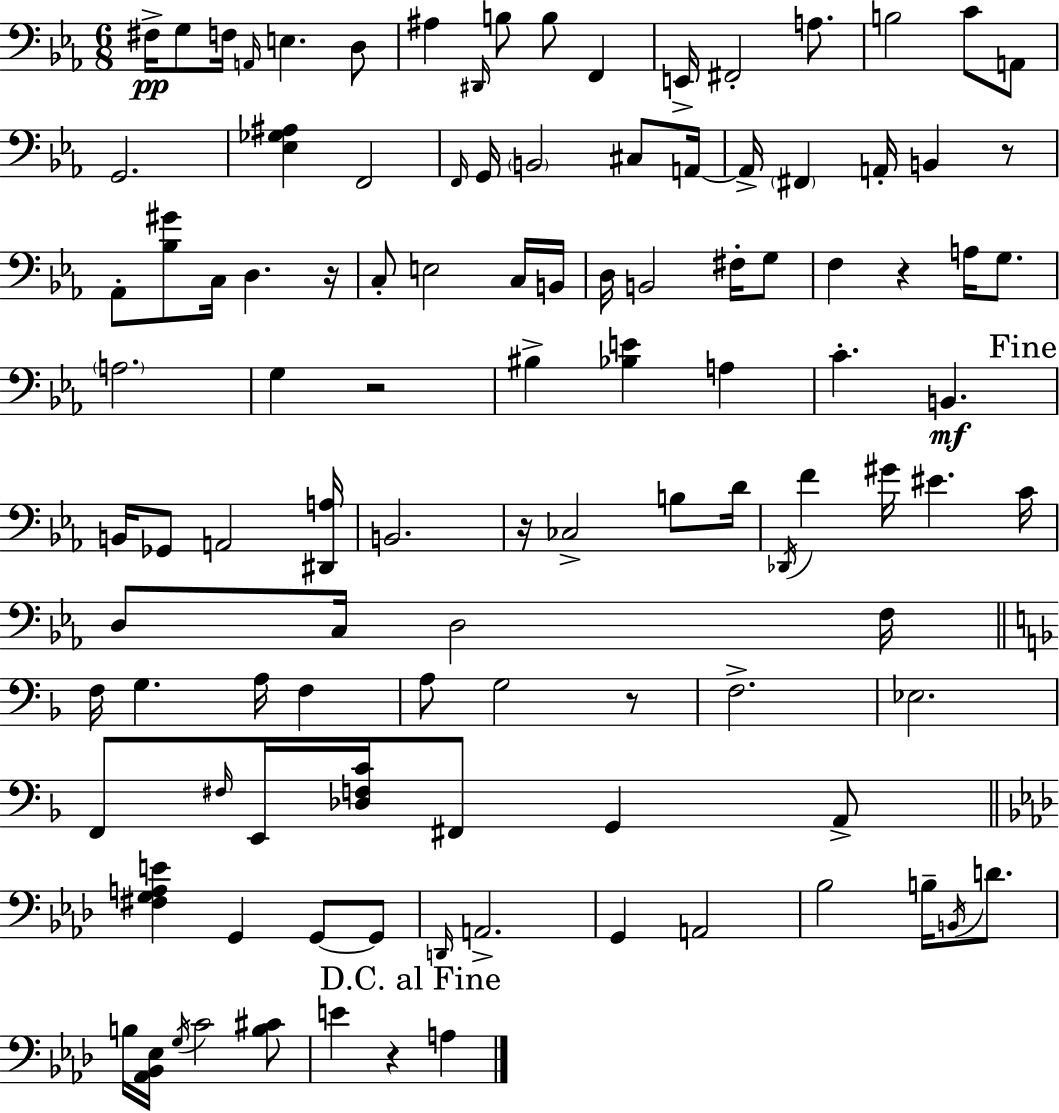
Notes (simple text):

F#3/s G3/e F3/s {A2/s} E3/q. D3/e A#3/q {D#2/s} B3/e B3/e F2/q E2/s F#2/h A3/e. B3/h C4/e A2/e G2/h. [Eb3,Gb3,A#3]/q F2/h {F2/s} G2/s B2/h C#3/e A2/s A2/s F#2/q A2/s B2/q R/e Ab2/e [Bb3,G#4]/e C3/s D3/q. R/s C3/e E3/h C3/s B2/s D3/s B2/h F#3/s G3/e F3/q R/q A3/s G3/e. A3/h. G3/q R/h B#3/q [Bb3,E4]/q A3/q C4/q. B2/q. B2/s Gb2/e A2/h [D#2,A3]/s B2/h. R/s Cb3/h B3/e D4/s {Db2/s} F4/q G#4/s E#4/q. C4/s D3/e C3/s D3/h F3/s F3/s G3/q. A3/s F3/q A3/e G3/h R/e F3/h. Eb3/h. F2/e {F#3/s} E2/s [Db3,F3,C4]/s F#2/e G2/q A2/e [F#3,G3,A3,E4]/q G2/q G2/e G2/e {D2/s} A2/h. G2/q A2/h Bb3/h B3/s {B2/s} D4/e. B3/s [Ab2,Bb2,Eb3]/s {G3/s} C4/h [B3,C#4]/e E4/q R/q A3/q